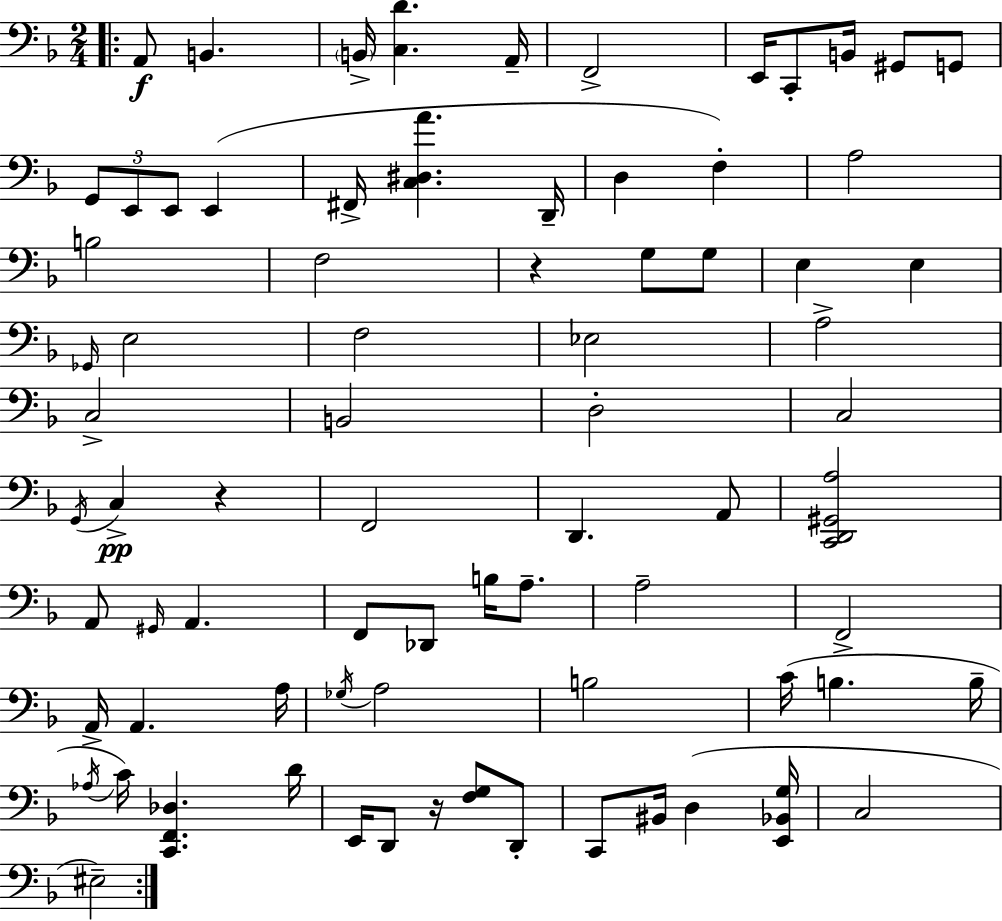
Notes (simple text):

A2/e B2/q. B2/s [C3,D4]/q. A2/s F2/h E2/s C2/e B2/s G#2/e G2/e 3(G2/e E2/e E2/e) E2/q F#2/s [C3,D#3,A4]/q. D2/s D3/q F3/q A3/h B3/h F3/h R/q G3/e G3/e E3/q E3/q {Gb2/s} E3/h F3/h Eb3/h A3/h C3/h B2/h D3/h C3/h {G2/s} C3/q R/q F2/h D2/q. A2/e [C2,D2,G#2,A3]/h A2/e {G#2/s} A2/q. F2/e Db2/e B3/s A3/e. A3/h F2/h A2/s A2/q. A3/s {Gb3/s} A3/h B3/h C4/s B3/q. B3/s {Ab3/s} C4/s [C2,F2,Db3]/q. D4/s E2/s D2/e R/s [F3,G3]/e D2/e C2/e B#2/s D3/q [E2,Bb2,G3]/s C3/h E#3/h